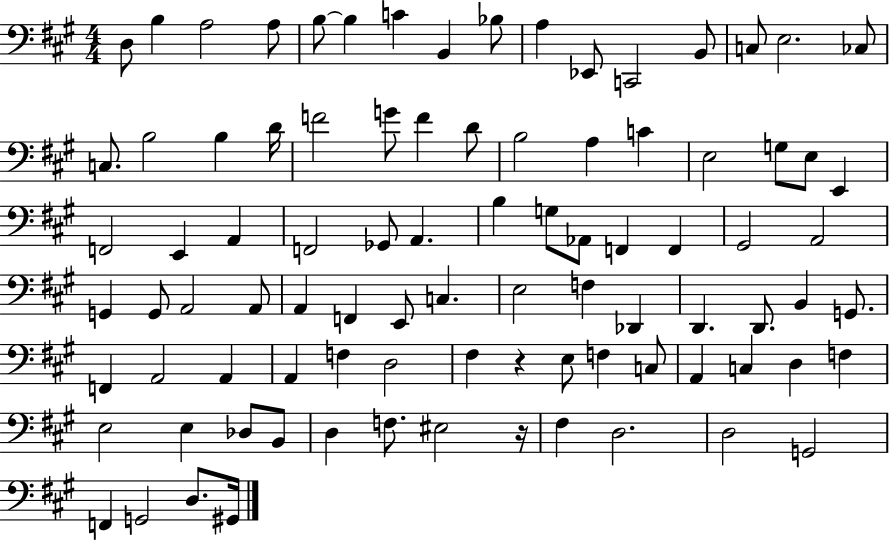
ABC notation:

X:1
T:
M:4/4
L:1/8
K:A clef=bass
D, B,2 A,4 A, | B,- B,2 =C2 B,,2 _B, | A,2 _E,, =C,,4 B,, | =C, E,6 _C, |
=C,3/2 B,4 B,2 D/2 | =F4 =G =F2 D | B,4 A,2 =C2 | E,4 =G, E, E,,2 |
=F,,4 E,,2 A,,2 | =F,,4 _G,, A,,3 | B,2 =G, _A,, =F,,2 =F,,2 | G,,4 A,,4 |
=G,,2 =G,, A,,4 A,, | A,,2 =F,,2 E,, =C,3 | E,4 =F,2 _D,,2 | D,,3 D,,3/2 B,,2 =G,,3/2 |
=F,,2 A,,4 A,,2 | A,,2 =F,2 D,4 | F,2 z2 E, =F,2 =C, | A,,2 =C,2 D,2 =F,2 |
E,4 E,2 _D, B,, | D,2 =F,3/2 ^E,4 z/2 | F,2 D,6 | D,4 =G,,4 |
=F,,2 =G,,4 D,3/2 ^G,,/2 |]